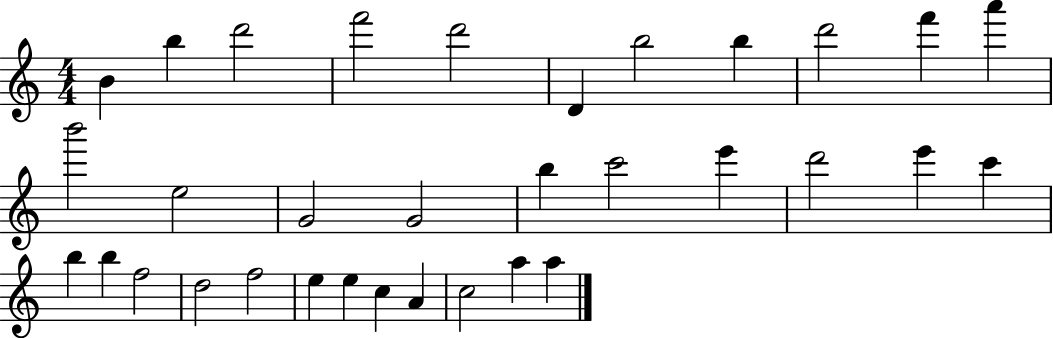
X:1
T:
M:4/4
L:1/8
K:C
B2 b2 d'4 | f'4 d'4 | D2 b4 b2 | d'4 f'2 a'2 |
b'4 e4 | G4 G4 | b2 c'4 e'2 | d'4 e'2 c'2 |
b2 b2 f4 | d4 f4 | e2 e2 c2 A2 | c4 a2 a2 |]